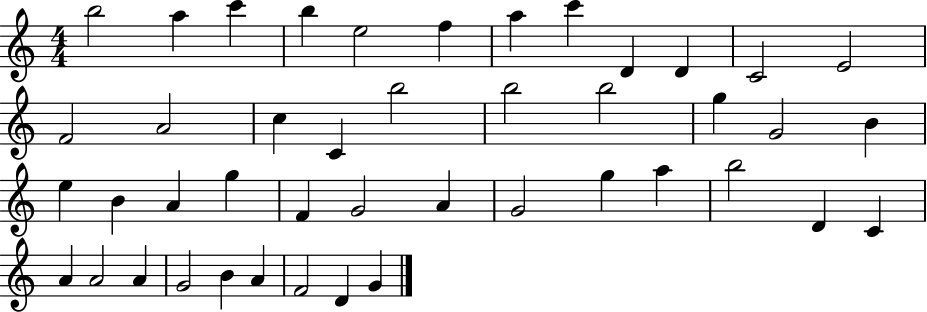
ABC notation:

X:1
T:
M:4/4
L:1/8
K:C
b4 a2 c'2 | b2 e4 f2 | a2 c'2 D2 D2 | C4 E4 |
F4 A4 | c2 C2 b4 | b4 b4 | g2 G4 B2 |
e2 B2 A2 g2 | F2 G4 A2 | G4 g2 a2 | b4 D2 C2 |
A2 A4 A2 | G4 B2 A2 | F4 D2 G2 |]